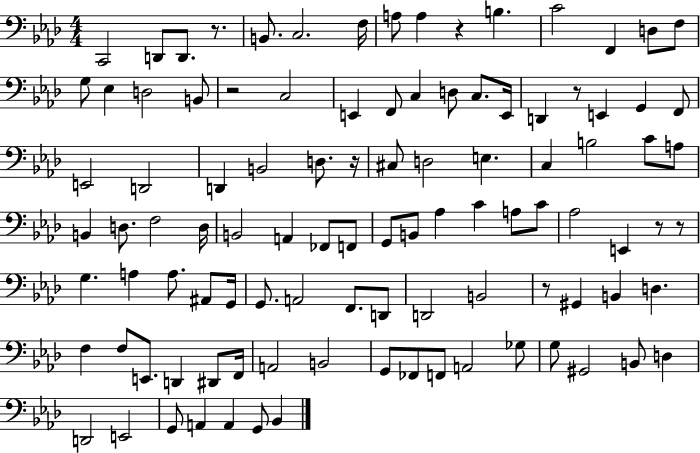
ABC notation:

X:1
T:
M:4/4
L:1/8
K:Ab clef=bass
C,,4 =D,, =D,,3/2 z3/2 | =B,,3/2 C,6 F,/2 | =A, =A,2 z2 =B,3 | C4 F,,2 =D, F, |
G, E,2 =D,4 =B,, | z4 C,4 | =E,,2 F,, C,2 =D, C,3/2 =E,,/2 | =D,,2 z =E,,2 G,,2 F,, |
=E,,4 =D,,4 | =D,,2 =B,,4 =D,3/2 z/2 | ^C, =D,4 =E,3 | C,2 =B,4 C =A, |
=B,,2 =D,3/2 F,4 =D,/2 | =B,,4 =A,,2 _F,, =F,, | G,, =B,, A,2 C2 =A, C | A,4 =E,,2 z z |
G,3 =A,2 =A,3/2 ^A,, G,,/2 | G,,3/2 =A,,4 F,,3/2 =D,, | =D,,4 =B,,4 | z ^G,,2 =B,,2 =D,3 |
F,2 F, =E,,3/2 =D,,2 ^D,, F,,/2 | =A,,4 =B,,4 | G,, _F,, =F,, =A,,4 _G, | G, ^G,,4 =B,, =D,2 |
=D,,4 =E,,4 | G,, =A,,2 =A,,2 G,, B,,2 |]